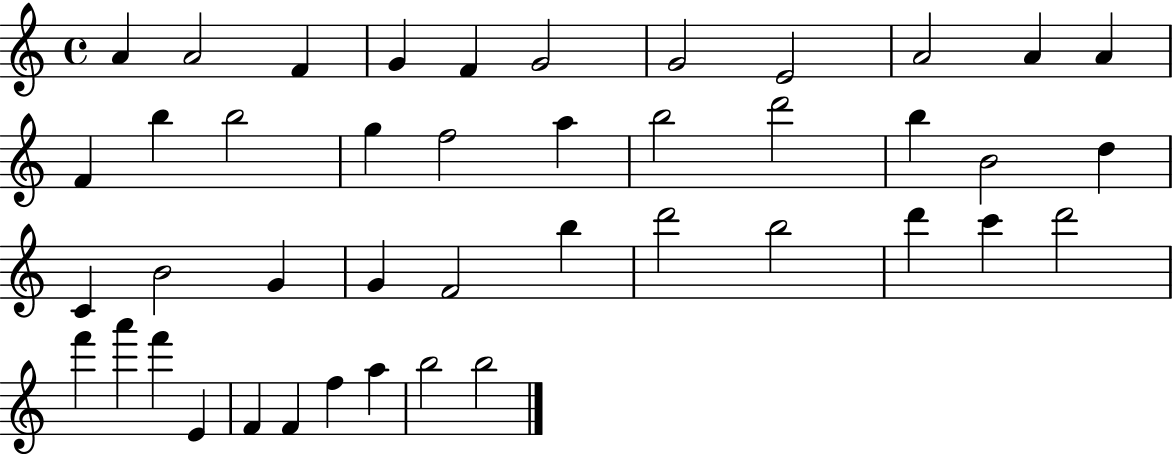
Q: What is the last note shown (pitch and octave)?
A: B5